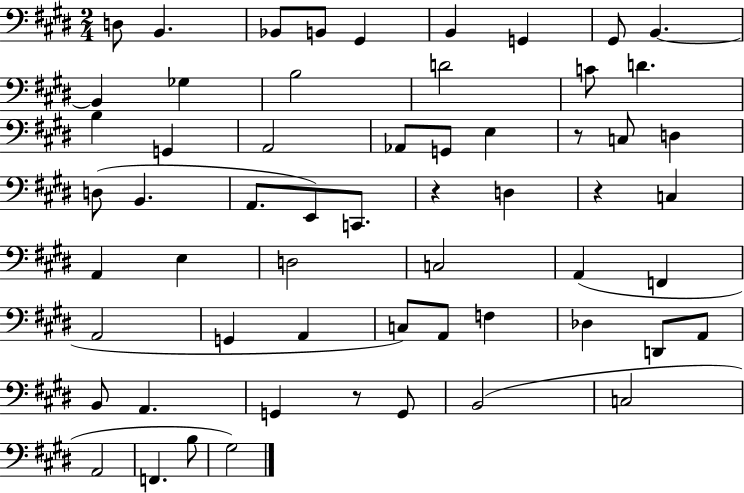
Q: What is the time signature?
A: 2/4